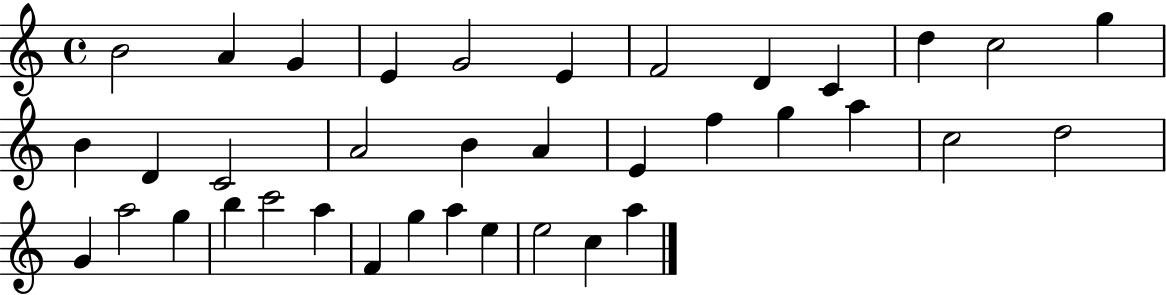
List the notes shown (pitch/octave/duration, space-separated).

B4/h A4/q G4/q E4/q G4/h E4/q F4/h D4/q C4/q D5/q C5/h G5/q B4/q D4/q C4/h A4/h B4/q A4/q E4/q F5/q G5/q A5/q C5/h D5/h G4/q A5/h G5/q B5/q C6/h A5/q F4/q G5/q A5/q E5/q E5/h C5/q A5/q